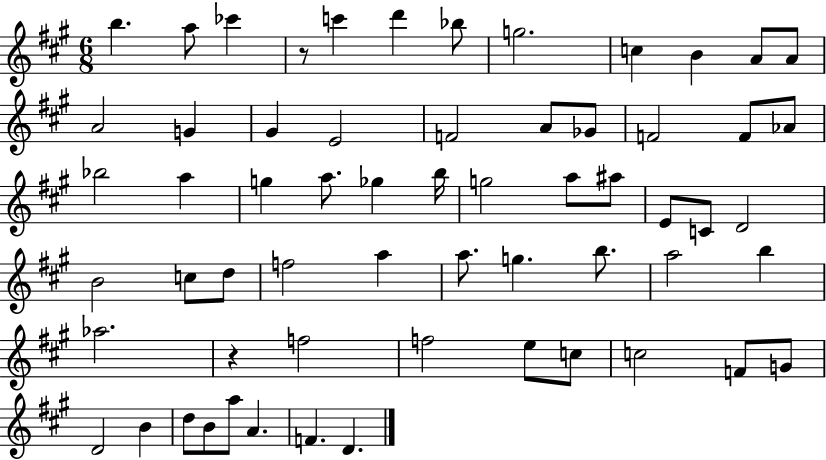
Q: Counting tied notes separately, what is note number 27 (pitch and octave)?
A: B5